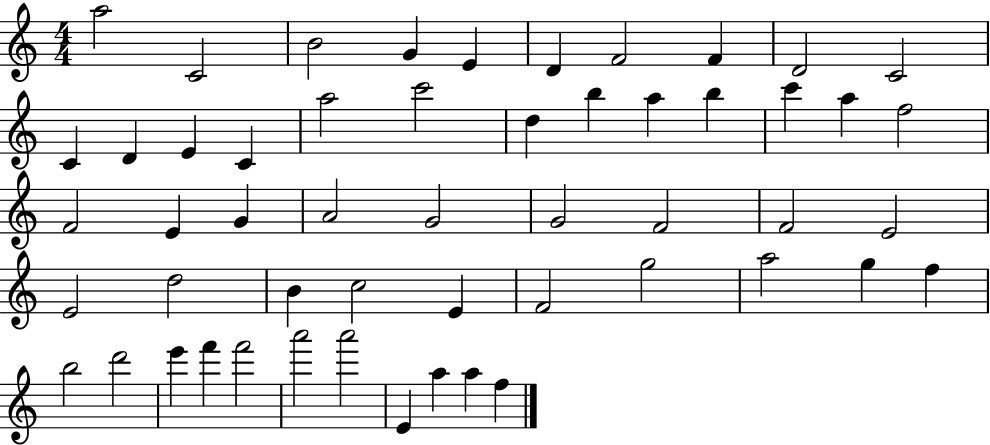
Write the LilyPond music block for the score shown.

{
  \clef treble
  \numericTimeSignature
  \time 4/4
  \key c \major
  a''2 c'2 | b'2 g'4 e'4 | d'4 f'2 f'4 | d'2 c'2 | \break c'4 d'4 e'4 c'4 | a''2 c'''2 | d''4 b''4 a''4 b''4 | c'''4 a''4 f''2 | \break f'2 e'4 g'4 | a'2 g'2 | g'2 f'2 | f'2 e'2 | \break e'2 d''2 | b'4 c''2 e'4 | f'2 g''2 | a''2 g''4 f''4 | \break b''2 d'''2 | e'''4 f'''4 f'''2 | a'''2 a'''2 | e'4 a''4 a''4 f''4 | \break \bar "|."
}